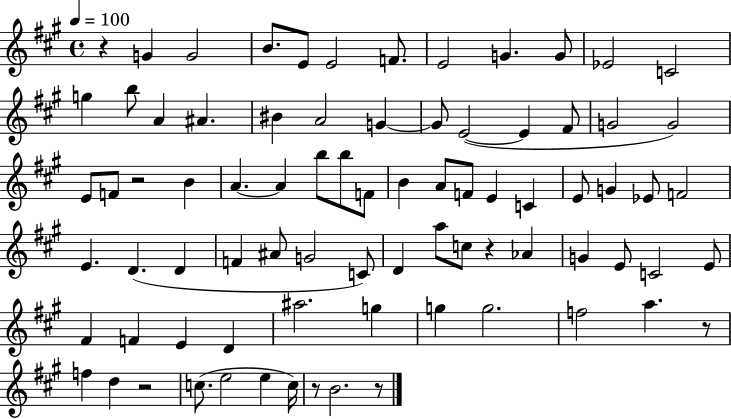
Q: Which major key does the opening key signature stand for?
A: A major